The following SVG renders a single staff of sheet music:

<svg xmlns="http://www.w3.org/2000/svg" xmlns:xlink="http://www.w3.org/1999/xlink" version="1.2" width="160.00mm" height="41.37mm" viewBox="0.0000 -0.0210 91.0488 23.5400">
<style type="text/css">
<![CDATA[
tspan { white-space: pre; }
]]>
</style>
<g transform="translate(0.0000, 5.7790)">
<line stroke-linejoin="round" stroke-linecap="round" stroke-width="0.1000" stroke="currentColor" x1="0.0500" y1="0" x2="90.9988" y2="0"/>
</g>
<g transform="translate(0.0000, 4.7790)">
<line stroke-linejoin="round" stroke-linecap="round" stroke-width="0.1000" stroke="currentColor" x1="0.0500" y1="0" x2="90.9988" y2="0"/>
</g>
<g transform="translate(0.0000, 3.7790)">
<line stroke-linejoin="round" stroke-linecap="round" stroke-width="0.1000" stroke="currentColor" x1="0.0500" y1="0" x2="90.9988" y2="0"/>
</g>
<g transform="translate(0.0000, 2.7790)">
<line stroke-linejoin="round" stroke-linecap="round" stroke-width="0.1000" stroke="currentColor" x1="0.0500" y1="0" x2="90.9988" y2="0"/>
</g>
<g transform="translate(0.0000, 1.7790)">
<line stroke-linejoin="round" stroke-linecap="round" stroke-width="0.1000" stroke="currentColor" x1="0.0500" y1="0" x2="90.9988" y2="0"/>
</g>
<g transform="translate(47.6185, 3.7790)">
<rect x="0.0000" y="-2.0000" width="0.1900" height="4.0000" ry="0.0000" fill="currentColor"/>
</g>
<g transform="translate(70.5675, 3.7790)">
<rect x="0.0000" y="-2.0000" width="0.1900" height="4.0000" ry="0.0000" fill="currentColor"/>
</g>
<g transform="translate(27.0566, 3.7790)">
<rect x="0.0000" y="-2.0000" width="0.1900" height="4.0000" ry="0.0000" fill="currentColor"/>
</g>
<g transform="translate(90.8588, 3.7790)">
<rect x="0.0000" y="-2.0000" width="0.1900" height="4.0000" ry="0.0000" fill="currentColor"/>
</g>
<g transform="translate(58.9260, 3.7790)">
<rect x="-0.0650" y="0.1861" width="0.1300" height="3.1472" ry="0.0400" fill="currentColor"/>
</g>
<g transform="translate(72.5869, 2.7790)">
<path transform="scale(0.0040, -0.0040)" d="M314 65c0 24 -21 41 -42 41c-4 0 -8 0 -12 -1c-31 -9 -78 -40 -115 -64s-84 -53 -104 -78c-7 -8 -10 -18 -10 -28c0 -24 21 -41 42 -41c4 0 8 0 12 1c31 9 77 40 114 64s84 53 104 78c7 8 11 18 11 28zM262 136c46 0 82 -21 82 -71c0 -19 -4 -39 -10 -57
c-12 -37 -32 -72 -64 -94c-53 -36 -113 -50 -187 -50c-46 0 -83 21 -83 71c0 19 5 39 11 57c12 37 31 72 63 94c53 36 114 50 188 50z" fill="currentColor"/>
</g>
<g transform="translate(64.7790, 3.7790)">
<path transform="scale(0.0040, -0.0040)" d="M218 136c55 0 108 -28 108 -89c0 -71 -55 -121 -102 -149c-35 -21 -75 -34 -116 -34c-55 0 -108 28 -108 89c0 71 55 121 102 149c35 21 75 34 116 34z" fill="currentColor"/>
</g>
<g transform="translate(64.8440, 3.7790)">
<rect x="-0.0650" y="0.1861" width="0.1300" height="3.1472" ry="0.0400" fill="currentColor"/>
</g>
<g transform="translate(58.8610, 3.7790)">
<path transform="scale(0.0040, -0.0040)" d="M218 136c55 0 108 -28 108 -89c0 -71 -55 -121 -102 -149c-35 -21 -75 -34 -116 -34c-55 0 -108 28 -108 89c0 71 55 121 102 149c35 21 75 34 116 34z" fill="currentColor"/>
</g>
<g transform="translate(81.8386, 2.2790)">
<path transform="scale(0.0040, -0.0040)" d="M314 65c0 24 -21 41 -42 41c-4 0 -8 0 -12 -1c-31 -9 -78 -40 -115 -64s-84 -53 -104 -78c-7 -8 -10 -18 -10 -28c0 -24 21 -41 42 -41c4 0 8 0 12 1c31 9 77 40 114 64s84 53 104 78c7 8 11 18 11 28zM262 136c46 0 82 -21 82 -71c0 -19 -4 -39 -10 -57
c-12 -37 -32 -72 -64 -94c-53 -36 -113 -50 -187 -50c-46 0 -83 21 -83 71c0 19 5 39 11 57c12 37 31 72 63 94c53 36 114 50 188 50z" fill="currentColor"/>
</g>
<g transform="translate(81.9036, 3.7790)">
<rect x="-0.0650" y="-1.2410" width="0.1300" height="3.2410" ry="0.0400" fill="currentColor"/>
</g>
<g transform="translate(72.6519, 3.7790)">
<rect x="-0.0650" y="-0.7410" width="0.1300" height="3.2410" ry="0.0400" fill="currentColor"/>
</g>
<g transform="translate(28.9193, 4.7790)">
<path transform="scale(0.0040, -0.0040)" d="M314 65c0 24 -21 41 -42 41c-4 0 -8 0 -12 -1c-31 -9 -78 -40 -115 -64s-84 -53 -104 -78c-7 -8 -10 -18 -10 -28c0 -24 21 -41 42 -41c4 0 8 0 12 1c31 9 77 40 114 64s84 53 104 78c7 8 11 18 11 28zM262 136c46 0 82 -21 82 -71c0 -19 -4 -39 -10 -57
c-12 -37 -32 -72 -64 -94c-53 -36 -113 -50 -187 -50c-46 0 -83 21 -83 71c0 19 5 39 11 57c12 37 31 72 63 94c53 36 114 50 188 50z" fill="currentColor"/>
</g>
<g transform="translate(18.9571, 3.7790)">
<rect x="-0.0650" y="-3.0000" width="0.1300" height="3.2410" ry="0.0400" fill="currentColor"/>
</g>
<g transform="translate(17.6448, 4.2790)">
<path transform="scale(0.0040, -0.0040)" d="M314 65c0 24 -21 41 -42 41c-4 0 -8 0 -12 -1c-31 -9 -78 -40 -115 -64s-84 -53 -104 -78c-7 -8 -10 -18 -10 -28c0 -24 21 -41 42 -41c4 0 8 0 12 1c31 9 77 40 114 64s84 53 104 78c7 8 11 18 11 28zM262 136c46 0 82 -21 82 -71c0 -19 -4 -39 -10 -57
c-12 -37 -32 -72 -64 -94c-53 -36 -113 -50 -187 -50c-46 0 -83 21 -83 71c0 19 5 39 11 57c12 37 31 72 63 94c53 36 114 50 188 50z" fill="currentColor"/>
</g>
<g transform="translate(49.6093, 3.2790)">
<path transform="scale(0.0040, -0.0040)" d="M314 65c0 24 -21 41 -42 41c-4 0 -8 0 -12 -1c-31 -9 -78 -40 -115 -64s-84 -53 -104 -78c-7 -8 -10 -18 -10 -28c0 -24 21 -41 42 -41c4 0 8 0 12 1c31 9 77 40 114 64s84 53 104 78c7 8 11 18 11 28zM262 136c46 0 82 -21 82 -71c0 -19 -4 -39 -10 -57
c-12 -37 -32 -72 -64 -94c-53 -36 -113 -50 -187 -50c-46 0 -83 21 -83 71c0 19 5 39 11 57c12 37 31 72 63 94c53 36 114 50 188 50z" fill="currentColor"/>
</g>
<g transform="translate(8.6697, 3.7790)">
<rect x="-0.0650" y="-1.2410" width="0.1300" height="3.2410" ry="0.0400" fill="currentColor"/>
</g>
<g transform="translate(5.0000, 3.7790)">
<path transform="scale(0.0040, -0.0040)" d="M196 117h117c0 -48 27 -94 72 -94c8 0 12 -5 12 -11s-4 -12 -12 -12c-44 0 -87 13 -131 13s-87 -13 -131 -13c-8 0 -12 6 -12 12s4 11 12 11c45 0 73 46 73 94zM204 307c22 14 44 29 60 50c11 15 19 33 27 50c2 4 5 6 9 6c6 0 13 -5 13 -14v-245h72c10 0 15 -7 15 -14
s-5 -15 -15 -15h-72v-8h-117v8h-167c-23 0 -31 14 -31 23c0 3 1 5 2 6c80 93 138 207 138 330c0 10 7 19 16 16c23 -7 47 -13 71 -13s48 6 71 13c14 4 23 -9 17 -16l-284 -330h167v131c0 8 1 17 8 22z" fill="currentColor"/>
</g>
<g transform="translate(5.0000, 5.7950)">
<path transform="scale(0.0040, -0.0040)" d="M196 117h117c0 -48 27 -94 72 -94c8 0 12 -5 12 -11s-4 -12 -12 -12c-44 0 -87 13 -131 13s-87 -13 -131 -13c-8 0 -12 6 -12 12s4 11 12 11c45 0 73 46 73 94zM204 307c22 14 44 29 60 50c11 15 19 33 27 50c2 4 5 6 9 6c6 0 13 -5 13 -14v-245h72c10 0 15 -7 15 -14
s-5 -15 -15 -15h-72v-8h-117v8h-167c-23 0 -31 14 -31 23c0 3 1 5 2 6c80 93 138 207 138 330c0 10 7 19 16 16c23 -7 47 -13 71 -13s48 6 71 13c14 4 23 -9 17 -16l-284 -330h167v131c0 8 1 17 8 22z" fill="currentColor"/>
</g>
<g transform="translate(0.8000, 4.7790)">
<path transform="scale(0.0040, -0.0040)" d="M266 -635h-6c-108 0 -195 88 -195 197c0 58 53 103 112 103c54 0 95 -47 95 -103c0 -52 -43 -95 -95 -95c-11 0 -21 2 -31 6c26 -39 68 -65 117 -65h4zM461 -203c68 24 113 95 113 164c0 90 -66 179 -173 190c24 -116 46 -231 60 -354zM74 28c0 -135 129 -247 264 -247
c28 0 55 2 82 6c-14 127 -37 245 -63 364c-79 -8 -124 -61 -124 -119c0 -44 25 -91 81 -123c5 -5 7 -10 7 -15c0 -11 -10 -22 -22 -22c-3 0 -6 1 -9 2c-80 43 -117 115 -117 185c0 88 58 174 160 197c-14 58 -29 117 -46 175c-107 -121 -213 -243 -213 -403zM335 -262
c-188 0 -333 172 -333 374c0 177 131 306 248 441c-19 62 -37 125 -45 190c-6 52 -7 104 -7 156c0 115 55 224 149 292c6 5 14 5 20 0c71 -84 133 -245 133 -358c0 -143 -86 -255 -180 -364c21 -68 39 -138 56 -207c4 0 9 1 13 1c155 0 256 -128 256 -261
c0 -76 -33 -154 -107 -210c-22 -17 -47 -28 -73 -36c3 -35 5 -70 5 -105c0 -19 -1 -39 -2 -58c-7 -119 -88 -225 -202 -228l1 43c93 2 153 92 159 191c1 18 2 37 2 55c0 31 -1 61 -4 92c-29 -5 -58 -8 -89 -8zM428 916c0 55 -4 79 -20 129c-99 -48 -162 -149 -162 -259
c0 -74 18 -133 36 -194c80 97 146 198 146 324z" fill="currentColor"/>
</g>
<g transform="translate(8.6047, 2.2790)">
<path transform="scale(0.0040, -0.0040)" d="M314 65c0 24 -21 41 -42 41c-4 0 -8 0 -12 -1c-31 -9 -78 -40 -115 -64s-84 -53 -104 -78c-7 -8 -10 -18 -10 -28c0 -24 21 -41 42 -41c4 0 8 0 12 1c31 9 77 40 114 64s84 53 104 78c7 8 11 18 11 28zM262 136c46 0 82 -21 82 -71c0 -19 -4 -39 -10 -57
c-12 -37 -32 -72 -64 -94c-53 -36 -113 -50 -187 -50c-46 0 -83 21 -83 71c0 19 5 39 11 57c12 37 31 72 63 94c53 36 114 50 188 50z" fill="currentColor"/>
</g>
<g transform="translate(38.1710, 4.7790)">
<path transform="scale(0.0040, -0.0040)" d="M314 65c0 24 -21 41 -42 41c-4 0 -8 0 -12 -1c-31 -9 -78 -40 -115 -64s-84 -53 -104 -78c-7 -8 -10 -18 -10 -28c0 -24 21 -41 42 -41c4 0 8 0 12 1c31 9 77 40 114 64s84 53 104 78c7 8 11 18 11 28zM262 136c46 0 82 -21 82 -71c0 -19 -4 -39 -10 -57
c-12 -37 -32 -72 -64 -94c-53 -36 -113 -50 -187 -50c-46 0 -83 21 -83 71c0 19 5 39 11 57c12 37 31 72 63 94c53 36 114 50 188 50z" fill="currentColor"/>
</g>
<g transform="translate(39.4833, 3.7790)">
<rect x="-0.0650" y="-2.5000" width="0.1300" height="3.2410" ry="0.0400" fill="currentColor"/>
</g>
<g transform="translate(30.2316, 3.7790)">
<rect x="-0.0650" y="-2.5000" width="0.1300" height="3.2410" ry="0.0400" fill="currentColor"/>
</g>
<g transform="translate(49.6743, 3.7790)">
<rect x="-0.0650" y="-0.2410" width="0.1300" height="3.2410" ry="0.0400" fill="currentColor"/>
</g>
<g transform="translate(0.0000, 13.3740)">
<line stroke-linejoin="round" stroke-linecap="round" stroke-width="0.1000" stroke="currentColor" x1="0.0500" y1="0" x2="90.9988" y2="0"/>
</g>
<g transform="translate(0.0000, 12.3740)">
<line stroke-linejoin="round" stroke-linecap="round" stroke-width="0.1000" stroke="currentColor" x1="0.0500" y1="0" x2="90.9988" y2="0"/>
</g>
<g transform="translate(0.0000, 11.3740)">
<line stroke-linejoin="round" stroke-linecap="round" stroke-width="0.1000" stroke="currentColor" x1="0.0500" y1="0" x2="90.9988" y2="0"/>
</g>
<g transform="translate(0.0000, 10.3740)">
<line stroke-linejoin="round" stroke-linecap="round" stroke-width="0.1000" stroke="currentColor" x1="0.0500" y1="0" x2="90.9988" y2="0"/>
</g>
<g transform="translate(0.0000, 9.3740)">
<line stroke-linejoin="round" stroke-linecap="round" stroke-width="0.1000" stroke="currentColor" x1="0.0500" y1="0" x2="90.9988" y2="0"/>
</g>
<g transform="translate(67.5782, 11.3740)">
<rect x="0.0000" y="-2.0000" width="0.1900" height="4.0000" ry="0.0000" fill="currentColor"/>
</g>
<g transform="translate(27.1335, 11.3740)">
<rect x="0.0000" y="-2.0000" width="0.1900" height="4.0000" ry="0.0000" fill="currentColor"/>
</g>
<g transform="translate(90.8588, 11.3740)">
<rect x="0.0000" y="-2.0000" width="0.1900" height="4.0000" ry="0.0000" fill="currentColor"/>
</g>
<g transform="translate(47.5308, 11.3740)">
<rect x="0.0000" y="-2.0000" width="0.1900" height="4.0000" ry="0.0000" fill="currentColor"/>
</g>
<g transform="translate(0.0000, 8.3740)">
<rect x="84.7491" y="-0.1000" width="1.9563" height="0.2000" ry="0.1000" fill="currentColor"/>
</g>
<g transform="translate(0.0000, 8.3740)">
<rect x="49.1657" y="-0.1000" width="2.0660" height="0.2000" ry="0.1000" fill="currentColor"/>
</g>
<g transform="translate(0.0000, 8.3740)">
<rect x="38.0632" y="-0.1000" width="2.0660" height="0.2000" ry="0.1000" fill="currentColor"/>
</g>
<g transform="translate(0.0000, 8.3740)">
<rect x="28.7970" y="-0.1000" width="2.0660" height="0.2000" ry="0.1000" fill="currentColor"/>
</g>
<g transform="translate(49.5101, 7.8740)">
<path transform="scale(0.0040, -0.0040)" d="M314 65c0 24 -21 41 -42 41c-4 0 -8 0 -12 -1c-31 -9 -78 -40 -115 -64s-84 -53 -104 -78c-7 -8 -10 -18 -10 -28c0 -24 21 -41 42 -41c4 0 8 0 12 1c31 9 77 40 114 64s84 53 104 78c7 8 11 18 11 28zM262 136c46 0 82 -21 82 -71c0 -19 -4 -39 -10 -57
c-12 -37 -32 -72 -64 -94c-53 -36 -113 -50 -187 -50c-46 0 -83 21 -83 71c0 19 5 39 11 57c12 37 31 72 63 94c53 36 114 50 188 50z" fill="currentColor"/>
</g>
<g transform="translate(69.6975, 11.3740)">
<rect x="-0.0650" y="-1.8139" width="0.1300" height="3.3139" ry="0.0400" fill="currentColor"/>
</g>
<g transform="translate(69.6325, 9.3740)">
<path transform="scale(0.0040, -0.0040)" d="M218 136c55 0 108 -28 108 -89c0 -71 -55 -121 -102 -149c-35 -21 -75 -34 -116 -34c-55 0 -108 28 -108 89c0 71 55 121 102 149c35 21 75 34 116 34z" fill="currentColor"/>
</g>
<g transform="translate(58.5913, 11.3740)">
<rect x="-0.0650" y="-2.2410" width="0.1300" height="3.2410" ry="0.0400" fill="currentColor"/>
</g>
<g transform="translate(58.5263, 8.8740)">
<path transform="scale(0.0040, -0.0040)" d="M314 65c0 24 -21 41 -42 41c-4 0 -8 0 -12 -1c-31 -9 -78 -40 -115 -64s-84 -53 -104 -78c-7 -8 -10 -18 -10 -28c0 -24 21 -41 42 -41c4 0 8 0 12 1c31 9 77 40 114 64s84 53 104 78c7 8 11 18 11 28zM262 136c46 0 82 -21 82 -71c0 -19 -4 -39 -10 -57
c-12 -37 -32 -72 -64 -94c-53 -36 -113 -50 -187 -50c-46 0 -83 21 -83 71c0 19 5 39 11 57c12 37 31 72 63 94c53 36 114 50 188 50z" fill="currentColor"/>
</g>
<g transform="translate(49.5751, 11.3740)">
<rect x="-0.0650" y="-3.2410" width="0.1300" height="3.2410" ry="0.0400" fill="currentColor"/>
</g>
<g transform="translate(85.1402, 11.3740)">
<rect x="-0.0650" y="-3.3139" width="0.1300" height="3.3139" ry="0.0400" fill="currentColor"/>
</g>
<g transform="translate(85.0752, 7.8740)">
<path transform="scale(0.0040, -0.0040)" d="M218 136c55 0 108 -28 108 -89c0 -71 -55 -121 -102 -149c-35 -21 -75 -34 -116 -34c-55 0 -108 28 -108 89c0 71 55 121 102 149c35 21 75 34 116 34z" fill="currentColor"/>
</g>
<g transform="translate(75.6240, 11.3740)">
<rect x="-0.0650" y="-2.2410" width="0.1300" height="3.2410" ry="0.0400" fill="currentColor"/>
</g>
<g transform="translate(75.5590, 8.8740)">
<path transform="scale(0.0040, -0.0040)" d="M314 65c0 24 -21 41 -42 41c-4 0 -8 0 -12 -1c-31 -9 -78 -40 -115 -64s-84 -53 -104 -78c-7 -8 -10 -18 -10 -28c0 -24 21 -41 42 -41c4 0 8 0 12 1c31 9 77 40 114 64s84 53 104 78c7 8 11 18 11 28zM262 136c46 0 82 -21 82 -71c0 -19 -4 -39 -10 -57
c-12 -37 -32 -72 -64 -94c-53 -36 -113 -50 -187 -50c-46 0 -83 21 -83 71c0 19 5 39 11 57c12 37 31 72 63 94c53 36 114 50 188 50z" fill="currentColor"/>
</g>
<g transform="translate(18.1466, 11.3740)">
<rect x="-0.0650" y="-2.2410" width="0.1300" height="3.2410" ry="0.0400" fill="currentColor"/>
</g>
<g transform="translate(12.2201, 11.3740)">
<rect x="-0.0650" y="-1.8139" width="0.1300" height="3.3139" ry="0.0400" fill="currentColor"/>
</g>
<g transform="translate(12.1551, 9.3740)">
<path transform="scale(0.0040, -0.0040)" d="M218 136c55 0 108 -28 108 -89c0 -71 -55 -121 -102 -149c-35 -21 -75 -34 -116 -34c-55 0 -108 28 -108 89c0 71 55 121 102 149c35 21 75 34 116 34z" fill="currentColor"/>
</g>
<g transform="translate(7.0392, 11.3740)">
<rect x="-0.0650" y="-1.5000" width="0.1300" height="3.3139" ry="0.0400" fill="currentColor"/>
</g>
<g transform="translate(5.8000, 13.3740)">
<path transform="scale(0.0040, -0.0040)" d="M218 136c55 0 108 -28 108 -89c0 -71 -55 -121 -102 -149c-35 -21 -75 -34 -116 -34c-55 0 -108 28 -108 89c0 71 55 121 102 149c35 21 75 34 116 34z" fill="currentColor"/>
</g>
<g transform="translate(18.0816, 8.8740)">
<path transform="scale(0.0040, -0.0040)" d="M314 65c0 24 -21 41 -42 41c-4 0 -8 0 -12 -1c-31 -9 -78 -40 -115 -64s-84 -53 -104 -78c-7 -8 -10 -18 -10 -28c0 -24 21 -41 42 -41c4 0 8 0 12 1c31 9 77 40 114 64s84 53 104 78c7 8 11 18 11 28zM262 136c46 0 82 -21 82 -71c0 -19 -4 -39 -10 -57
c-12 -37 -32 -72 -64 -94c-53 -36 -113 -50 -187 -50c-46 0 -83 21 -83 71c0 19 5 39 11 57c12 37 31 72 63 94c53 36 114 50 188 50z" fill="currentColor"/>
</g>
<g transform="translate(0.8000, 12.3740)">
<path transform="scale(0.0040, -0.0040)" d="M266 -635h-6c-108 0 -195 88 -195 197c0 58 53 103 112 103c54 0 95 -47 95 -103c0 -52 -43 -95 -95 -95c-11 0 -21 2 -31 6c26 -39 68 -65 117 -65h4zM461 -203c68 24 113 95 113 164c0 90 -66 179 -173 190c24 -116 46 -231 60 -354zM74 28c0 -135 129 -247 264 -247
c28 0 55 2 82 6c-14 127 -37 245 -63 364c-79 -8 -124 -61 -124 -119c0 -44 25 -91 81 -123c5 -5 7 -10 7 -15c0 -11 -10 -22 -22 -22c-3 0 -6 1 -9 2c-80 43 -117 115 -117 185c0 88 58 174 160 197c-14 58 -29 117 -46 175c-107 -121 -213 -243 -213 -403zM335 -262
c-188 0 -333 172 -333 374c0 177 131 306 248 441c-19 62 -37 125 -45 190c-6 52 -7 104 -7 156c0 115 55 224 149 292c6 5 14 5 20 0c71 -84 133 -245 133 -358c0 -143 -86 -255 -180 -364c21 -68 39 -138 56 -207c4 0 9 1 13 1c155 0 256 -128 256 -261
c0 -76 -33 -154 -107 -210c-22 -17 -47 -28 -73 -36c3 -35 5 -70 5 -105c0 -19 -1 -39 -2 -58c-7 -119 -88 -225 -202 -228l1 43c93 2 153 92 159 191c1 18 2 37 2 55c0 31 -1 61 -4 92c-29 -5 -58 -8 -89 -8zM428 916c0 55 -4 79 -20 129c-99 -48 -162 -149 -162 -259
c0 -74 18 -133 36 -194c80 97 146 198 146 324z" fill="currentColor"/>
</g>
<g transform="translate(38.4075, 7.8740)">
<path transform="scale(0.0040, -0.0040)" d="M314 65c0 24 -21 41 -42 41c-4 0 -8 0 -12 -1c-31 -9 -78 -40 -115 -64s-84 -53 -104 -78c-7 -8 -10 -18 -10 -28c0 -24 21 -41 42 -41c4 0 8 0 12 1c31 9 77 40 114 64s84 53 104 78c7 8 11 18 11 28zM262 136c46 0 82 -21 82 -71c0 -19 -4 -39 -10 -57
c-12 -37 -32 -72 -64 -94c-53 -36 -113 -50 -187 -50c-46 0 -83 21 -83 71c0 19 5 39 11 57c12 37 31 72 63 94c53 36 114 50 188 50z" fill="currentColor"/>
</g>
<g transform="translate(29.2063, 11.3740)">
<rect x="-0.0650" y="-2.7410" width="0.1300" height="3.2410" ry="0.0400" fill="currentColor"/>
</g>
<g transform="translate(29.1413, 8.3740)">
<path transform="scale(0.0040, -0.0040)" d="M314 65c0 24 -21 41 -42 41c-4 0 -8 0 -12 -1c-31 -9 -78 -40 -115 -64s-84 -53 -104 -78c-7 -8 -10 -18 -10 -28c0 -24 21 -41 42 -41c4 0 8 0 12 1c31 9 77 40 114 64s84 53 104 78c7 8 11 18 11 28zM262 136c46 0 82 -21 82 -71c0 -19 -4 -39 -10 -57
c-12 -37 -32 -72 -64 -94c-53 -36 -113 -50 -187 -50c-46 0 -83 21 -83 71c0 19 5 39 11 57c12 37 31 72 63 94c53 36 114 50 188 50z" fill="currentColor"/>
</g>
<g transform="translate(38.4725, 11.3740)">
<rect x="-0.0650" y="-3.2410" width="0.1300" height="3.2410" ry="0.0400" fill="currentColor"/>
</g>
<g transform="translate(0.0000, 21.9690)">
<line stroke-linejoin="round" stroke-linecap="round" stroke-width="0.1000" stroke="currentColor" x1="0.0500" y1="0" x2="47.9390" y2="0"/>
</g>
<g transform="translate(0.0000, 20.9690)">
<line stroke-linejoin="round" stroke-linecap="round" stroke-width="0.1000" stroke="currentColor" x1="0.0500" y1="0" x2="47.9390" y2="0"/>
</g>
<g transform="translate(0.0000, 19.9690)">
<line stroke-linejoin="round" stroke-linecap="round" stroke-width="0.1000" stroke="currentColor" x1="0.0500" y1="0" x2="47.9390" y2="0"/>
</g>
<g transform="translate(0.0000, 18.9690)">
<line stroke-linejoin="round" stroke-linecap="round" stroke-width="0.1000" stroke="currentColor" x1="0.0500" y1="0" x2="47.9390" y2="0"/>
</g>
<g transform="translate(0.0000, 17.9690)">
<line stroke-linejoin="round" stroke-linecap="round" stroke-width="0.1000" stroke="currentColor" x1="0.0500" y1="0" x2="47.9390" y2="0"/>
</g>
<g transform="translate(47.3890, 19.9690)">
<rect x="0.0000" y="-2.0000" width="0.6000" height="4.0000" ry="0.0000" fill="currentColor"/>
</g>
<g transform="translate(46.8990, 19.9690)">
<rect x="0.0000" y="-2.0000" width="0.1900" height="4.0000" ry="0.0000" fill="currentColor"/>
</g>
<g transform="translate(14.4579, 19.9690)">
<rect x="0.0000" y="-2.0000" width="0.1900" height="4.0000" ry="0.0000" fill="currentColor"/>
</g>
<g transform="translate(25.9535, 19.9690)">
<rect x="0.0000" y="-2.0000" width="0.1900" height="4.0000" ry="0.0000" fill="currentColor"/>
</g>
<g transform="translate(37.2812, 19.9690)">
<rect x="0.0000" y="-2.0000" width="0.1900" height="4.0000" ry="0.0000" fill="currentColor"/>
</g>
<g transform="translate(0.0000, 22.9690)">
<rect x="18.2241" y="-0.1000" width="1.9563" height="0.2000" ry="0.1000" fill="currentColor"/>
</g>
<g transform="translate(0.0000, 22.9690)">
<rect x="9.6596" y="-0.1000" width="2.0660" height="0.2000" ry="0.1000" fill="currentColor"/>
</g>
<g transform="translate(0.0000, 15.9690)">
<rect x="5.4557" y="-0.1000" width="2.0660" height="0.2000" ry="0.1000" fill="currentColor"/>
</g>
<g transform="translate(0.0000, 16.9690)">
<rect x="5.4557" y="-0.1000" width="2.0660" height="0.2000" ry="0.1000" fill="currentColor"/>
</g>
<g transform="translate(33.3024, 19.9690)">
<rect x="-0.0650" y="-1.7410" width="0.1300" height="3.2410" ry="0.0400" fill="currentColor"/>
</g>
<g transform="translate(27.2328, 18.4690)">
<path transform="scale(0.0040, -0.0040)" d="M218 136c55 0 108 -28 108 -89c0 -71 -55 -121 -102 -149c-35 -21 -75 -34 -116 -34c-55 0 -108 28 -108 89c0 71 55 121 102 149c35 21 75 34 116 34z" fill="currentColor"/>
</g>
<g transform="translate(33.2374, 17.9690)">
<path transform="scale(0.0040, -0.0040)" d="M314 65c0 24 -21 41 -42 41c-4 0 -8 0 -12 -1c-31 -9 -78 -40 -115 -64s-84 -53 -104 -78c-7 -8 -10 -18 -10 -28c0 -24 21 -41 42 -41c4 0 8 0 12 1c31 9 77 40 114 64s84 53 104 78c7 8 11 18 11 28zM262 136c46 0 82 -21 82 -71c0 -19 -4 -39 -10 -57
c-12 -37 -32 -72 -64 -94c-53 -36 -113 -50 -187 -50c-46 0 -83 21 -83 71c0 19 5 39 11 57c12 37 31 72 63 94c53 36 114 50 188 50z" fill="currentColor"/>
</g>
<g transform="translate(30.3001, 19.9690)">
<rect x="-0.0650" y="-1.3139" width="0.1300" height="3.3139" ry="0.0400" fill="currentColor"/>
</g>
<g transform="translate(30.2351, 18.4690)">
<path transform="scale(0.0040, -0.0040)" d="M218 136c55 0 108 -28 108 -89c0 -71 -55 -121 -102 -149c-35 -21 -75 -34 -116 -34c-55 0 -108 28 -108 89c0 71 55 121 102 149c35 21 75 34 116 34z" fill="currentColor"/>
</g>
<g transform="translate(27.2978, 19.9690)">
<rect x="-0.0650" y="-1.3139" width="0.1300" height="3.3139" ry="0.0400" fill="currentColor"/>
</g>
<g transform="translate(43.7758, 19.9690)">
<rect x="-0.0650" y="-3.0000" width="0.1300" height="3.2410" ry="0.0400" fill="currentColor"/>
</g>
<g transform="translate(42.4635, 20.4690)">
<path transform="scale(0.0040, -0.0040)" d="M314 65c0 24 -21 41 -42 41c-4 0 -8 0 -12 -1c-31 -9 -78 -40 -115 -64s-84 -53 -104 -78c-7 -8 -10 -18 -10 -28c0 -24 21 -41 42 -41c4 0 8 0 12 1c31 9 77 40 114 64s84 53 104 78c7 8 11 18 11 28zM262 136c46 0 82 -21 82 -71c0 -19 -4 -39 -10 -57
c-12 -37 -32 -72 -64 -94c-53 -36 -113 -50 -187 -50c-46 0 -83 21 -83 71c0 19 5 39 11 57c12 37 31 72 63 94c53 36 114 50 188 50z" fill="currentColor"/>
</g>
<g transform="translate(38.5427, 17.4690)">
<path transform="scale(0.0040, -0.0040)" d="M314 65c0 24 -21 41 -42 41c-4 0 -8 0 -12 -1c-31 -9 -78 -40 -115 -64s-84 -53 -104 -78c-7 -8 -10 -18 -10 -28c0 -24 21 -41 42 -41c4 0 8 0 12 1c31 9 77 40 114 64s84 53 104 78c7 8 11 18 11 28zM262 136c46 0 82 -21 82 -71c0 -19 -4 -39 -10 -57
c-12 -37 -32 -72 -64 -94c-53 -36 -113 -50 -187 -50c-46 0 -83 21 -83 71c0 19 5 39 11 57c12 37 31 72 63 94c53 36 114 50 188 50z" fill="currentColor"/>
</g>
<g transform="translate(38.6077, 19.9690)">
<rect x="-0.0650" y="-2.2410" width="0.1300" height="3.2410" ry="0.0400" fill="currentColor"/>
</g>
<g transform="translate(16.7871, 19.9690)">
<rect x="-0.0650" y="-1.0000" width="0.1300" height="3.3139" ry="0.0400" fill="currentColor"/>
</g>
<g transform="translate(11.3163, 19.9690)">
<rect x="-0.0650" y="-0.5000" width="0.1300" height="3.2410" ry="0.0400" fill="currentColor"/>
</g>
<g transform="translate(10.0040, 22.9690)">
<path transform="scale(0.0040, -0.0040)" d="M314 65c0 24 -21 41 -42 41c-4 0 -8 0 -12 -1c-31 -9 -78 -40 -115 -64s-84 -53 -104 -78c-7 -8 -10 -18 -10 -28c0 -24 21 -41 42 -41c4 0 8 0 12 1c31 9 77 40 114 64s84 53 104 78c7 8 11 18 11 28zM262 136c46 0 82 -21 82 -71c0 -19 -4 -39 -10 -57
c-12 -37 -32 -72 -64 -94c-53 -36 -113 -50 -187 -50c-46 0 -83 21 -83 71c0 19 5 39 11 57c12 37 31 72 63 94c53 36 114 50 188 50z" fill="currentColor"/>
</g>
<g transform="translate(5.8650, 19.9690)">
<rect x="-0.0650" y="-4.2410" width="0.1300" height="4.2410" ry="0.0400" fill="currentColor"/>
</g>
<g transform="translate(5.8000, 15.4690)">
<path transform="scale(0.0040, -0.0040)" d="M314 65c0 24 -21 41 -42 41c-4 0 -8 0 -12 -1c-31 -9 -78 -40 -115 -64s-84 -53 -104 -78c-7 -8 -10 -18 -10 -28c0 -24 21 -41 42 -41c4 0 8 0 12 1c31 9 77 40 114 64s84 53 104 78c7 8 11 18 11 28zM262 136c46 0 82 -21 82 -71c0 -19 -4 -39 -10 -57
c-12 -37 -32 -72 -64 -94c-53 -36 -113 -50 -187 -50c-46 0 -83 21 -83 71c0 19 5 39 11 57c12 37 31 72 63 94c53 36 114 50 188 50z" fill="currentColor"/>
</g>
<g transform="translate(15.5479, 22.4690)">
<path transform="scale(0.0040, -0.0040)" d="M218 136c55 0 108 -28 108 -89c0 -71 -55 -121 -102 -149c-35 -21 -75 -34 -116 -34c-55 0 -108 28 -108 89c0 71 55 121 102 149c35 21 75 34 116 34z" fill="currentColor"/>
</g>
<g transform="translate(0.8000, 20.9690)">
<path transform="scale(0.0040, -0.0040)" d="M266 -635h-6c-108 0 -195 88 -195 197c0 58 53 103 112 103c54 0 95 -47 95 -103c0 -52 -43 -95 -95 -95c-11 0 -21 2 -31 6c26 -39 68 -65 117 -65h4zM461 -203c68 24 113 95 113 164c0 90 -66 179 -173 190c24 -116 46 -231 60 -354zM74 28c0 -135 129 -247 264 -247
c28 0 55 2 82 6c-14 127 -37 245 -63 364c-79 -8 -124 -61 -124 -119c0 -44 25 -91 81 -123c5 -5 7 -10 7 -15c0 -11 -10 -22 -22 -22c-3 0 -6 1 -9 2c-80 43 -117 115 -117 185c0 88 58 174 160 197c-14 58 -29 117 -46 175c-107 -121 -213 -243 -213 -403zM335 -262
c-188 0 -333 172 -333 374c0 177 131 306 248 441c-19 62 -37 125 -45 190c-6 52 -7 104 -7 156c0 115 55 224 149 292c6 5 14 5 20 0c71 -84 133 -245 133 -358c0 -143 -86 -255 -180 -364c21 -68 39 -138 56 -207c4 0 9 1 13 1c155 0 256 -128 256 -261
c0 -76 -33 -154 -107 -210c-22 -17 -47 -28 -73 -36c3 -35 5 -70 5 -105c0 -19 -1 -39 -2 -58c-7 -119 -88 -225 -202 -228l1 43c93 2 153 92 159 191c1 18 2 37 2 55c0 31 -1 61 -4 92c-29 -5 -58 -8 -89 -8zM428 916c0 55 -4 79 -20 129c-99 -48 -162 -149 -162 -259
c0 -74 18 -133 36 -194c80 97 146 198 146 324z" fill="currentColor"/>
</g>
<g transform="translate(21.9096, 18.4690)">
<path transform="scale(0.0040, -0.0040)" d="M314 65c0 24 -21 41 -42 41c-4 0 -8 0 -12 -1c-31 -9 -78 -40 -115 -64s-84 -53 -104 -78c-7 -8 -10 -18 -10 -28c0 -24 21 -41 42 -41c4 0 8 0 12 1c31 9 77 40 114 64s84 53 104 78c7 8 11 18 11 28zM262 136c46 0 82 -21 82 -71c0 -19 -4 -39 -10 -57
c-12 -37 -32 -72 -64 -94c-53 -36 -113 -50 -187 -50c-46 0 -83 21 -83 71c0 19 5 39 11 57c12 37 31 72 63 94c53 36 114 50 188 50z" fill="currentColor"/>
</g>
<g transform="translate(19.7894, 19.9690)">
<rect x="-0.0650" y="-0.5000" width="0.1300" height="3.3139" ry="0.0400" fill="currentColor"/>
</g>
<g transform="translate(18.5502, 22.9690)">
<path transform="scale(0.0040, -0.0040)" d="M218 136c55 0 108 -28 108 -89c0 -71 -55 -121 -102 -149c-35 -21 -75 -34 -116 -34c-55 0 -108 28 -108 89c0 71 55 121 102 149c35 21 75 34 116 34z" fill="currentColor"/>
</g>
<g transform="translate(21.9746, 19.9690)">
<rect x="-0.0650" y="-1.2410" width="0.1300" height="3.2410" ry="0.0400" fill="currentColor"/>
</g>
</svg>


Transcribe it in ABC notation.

X:1
T:
M:4/4
L:1/8
K:C
e4 A4 | G4 G4 | c4 B2 B2 | d4 e4 |
E2 f2 g4 | a4 b4 | b4 g4 | f2 g4 b2 |
d'4 C4 | D2 C2 e4 | e2 e2 f4 | g4 A4 |]